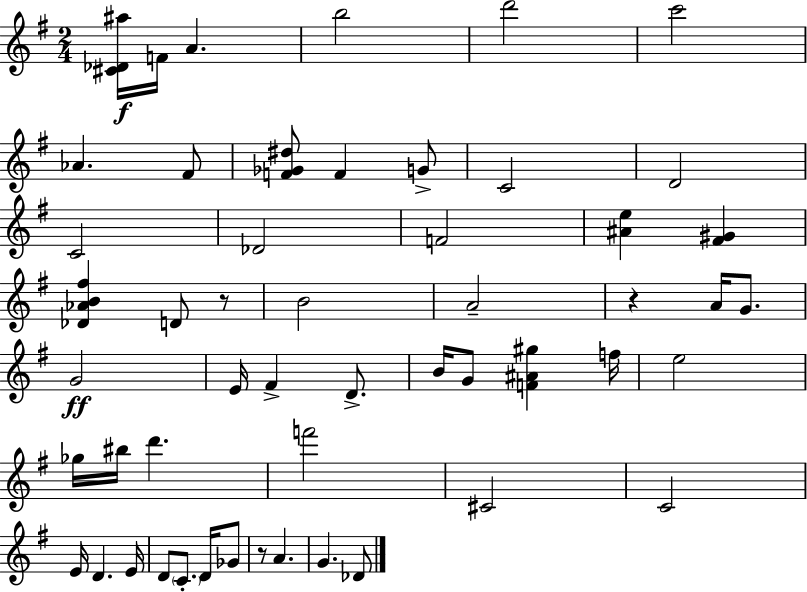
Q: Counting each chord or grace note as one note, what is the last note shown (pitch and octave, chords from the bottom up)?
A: Db4